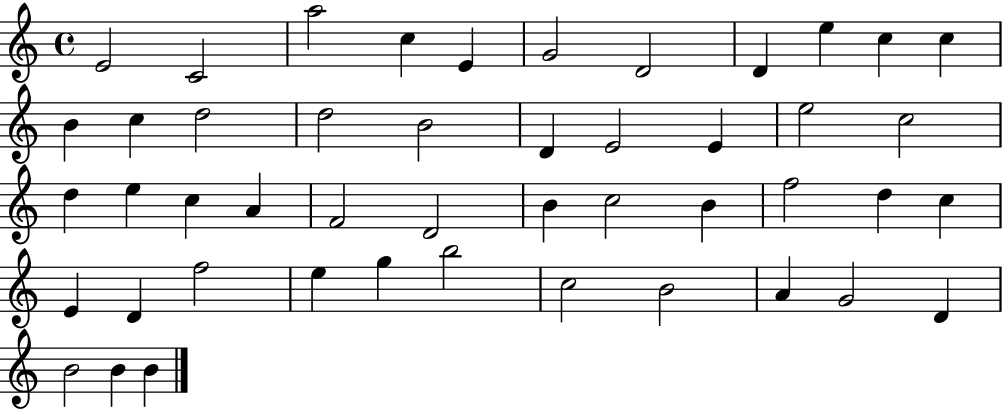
E4/h C4/h A5/h C5/q E4/q G4/h D4/h D4/q E5/q C5/q C5/q B4/q C5/q D5/h D5/h B4/h D4/q E4/h E4/q E5/h C5/h D5/q E5/q C5/q A4/q F4/h D4/h B4/q C5/h B4/q F5/h D5/q C5/q E4/q D4/q F5/h E5/q G5/q B5/h C5/h B4/h A4/q G4/h D4/q B4/h B4/q B4/q